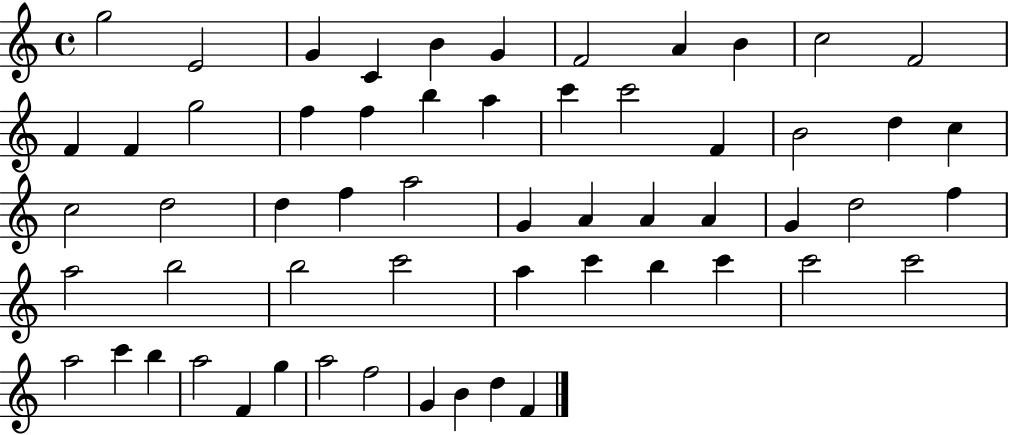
G5/h E4/h G4/q C4/q B4/q G4/q F4/h A4/q B4/q C5/h F4/h F4/q F4/q G5/h F5/q F5/q B5/q A5/q C6/q C6/h F4/q B4/h D5/q C5/q C5/h D5/h D5/q F5/q A5/h G4/q A4/q A4/q A4/q G4/q D5/h F5/q A5/h B5/h B5/h C6/h A5/q C6/q B5/q C6/q C6/h C6/h A5/h C6/q B5/q A5/h F4/q G5/q A5/h F5/h G4/q B4/q D5/q F4/q